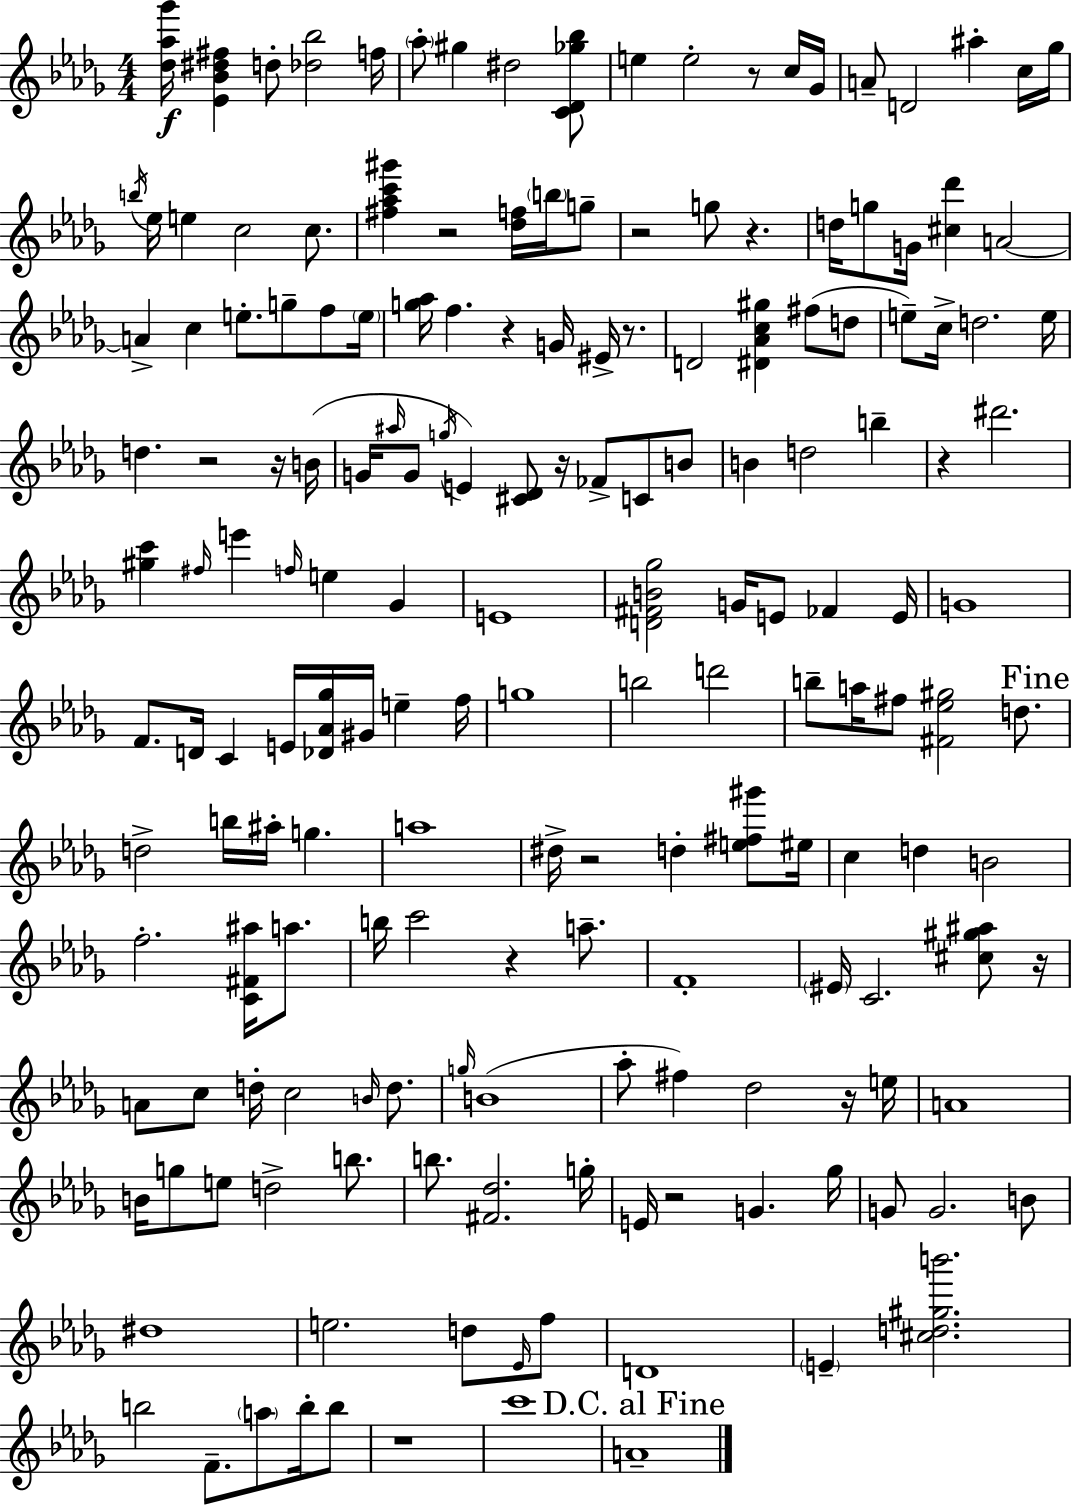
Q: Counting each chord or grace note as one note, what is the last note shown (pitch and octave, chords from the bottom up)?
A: A4